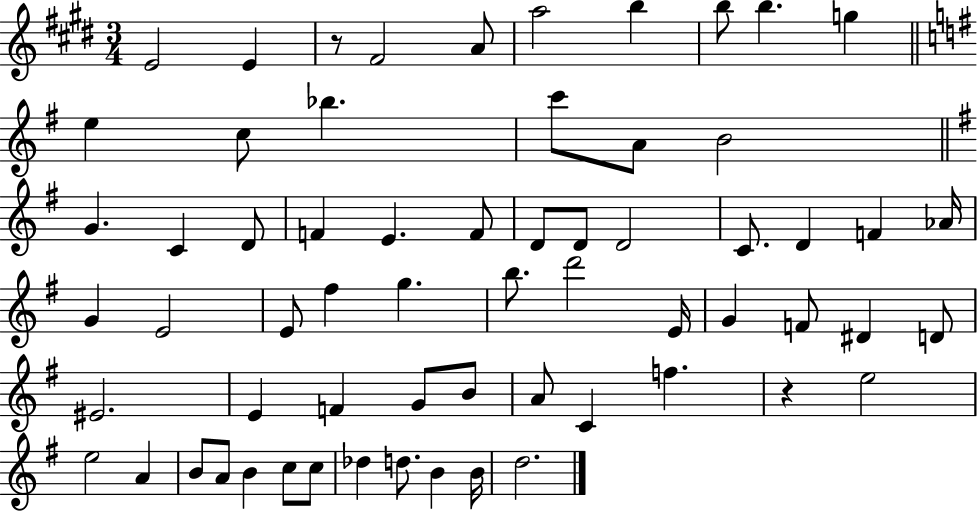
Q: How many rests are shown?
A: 2